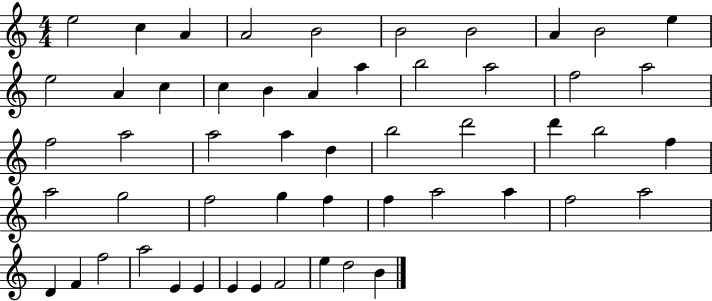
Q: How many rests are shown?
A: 0